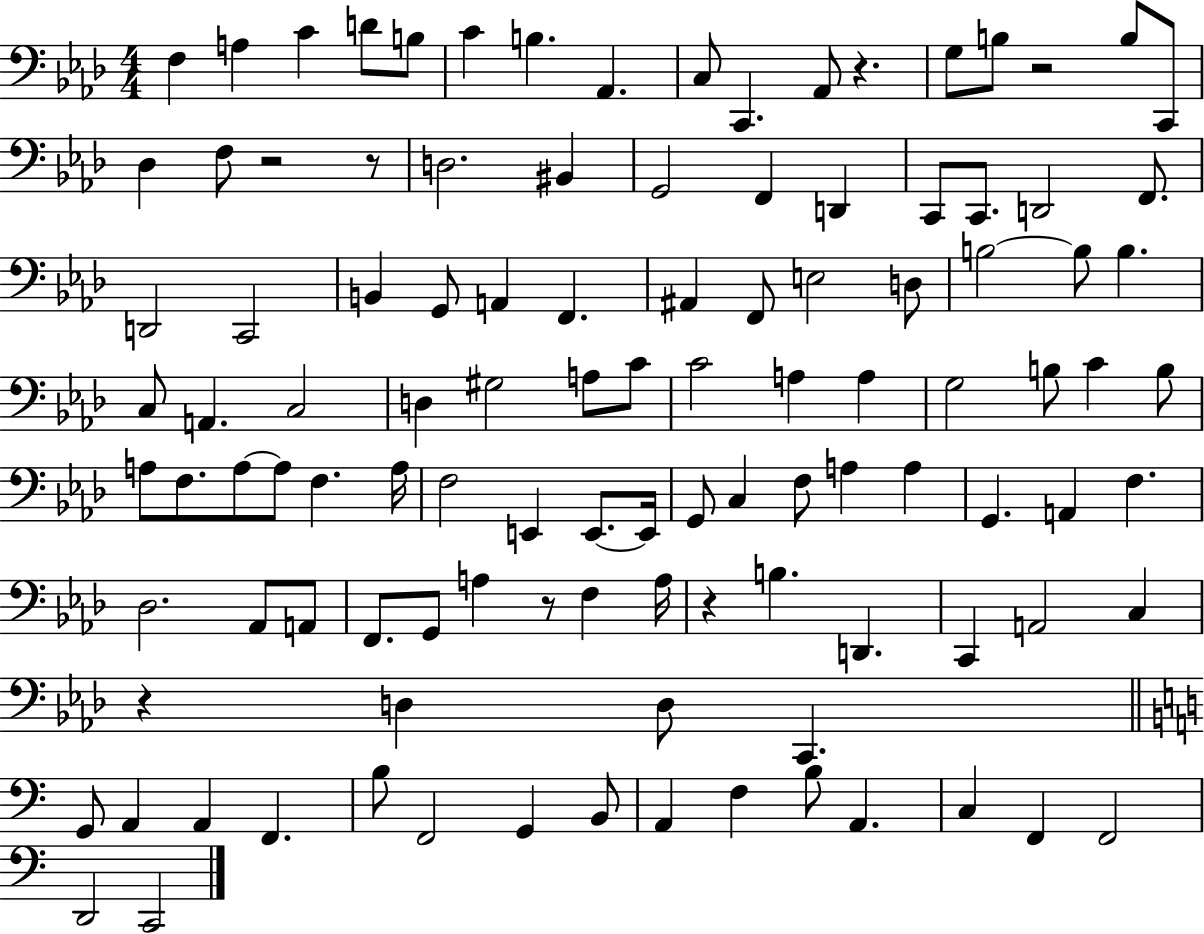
X:1
T:
M:4/4
L:1/8
K:Ab clef=bass
F,2 =A,2 C2 =D =B, | C2 =B,3 A,,3 | C, C,,3 A,, z3 | G, =B, z4 =B, C,, |
D,2 F, z4 z | =D,6 ^B,,2 | G,,4 F,,2 =D,,2 | C,, C,,3/2 =D,,4 F,,3/2 |
=D,,4 C,,4 | =B,,2 G,, =A,,2 F,,3 | ^A,,2 F,, =E,4 =D, | =B,4- =B, =B,3 |
C, =A,,3 C,4 | =D,2 ^G,4 =A, C | C4 =A,2 =A,2 | G,4 =B, C2 =B, |
=A, F,3/2 =A,- =A, F,3 =A,/2 | F,4 =E,,2 =E,,3/2- =E,,/2 | G,, C,2 F, =A,2 =A,2 | G,,3 =A,,2 F,3 |
D,6 A,, =A,, | F,,3/2 G,, =A,2 z F,2 =A,/2 | z2 =B,3 =D,,3 | C,,2 =A,,4 C,2 |
z2 =D,2 =D, C,,3 ||
K:C clef=bass
G,, A,,2 A,,2 F,,3 | B, F,,4 G,,2 B,, | A,,2 F,2 B, A,,3 | C,2 F,,2 F,,4 |
D,,4 C,,4 |]